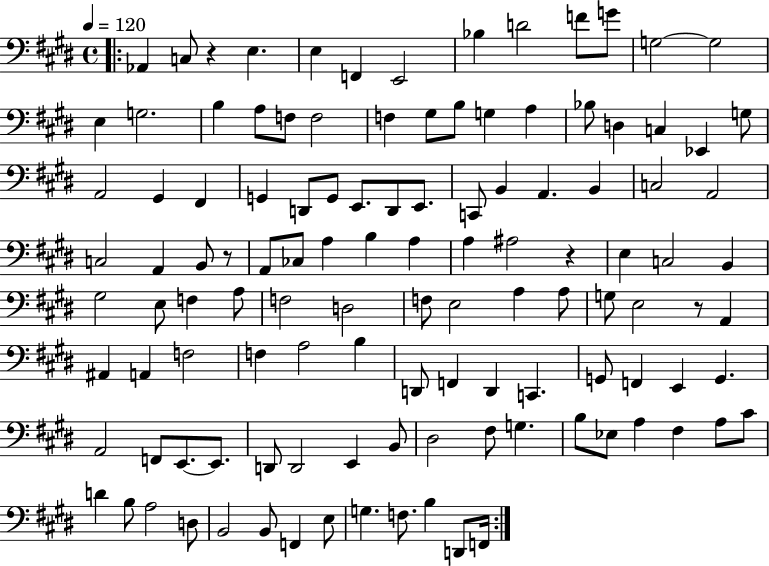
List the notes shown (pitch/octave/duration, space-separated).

Ab2/q C3/e R/q E3/q. E3/q F2/q E2/h Bb3/q D4/h F4/e G4/e G3/h G3/h E3/q G3/h. B3/q A3/e F3/e F3/h F3/q G#3/e B3/e G3/q A3/q Bb3/e D3/q C3/q Eb2/q G3/e A2/h G#2/q F#2/q G2/q D2/e G2/e E2/e. D2/e E2/e. C2/e B2/q A2/q. B2/q C3/h A2/h C3/h A2/q B2/e R/e A2/e Cb3/e A3/q B3/q A3/q A3/q A#3/h R/q E3/q C3/h B2/q G#3/h E3/e F3/q A3/e F3/h D3/h F3/e E3/h A3/q A3/e G3/e E3/h R/e A2/q A#2/q A2/q F3/h F3/q A3/h B3/q D2/e F2/q D2/q C2/q. G2/e F2/q E2/q G2/q. A2/h F2/e E2/e. E2/e. D2/e D2/h E2/q B2/e D#3/h F#3/e G3/q. B3/e Eb3/e A3/q F#3/q A3/e C#4/e D4/q B3/e A3/h D3/e B2/h B2/e F2/q E3/e G3/q. F3/e. B3/q D2/e F2/s